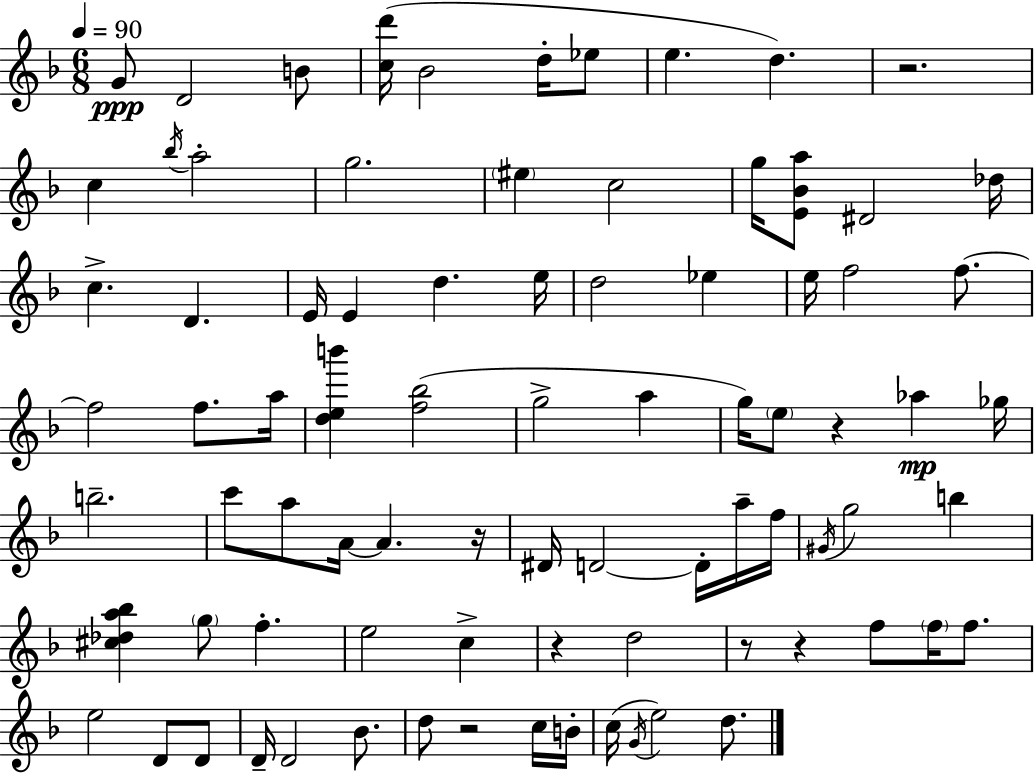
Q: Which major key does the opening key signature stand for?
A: F major